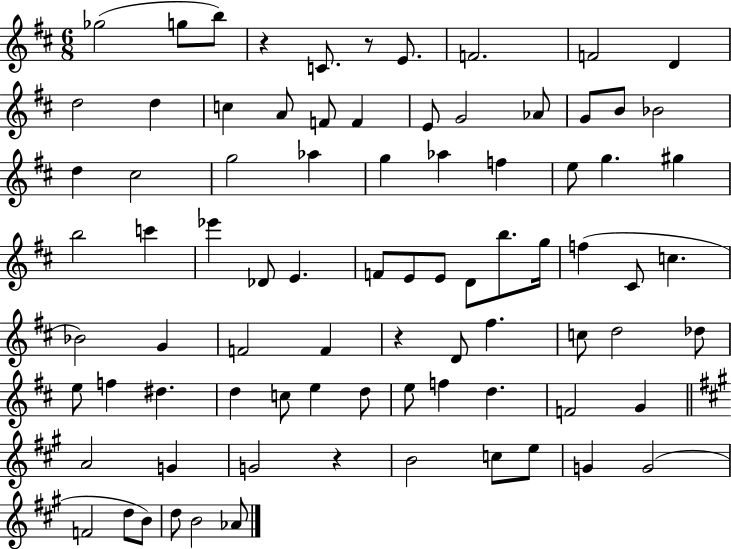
Gb5/h G5/e B5/e R/q C4/e. R/e E4/e. F4/h. F4/h D4/q D5/h D5/q C5/q A4/e F4/e F4/q E4/e G4/h Ab4/e G4/e B4/e Bb4/h D5/q C#5/h G5/h Ab5/q G5/q Ab5/q F5/q E5/e G5/q. G#5/q B5/h C6/q Eb6/q Db4/e E4/q. F4/e E4/e E4/e D4/e B5/e. G5/s F5/q C#4/e C5/q. Bb4/h G4/q F4/h F4/q R/q D4/e F#5/q. C5/e D5/h Db5/e E5/e F5/q D#5/q. D5/q C5/e E5/q D5/e E5/e F5/q D5/q. F4/h G4/q A4/h G4/q G4/h R/q B4/h C5/e E5/e G4/q G4/h F4/h D5/e B4/e D5/e B4/h Ab4/e